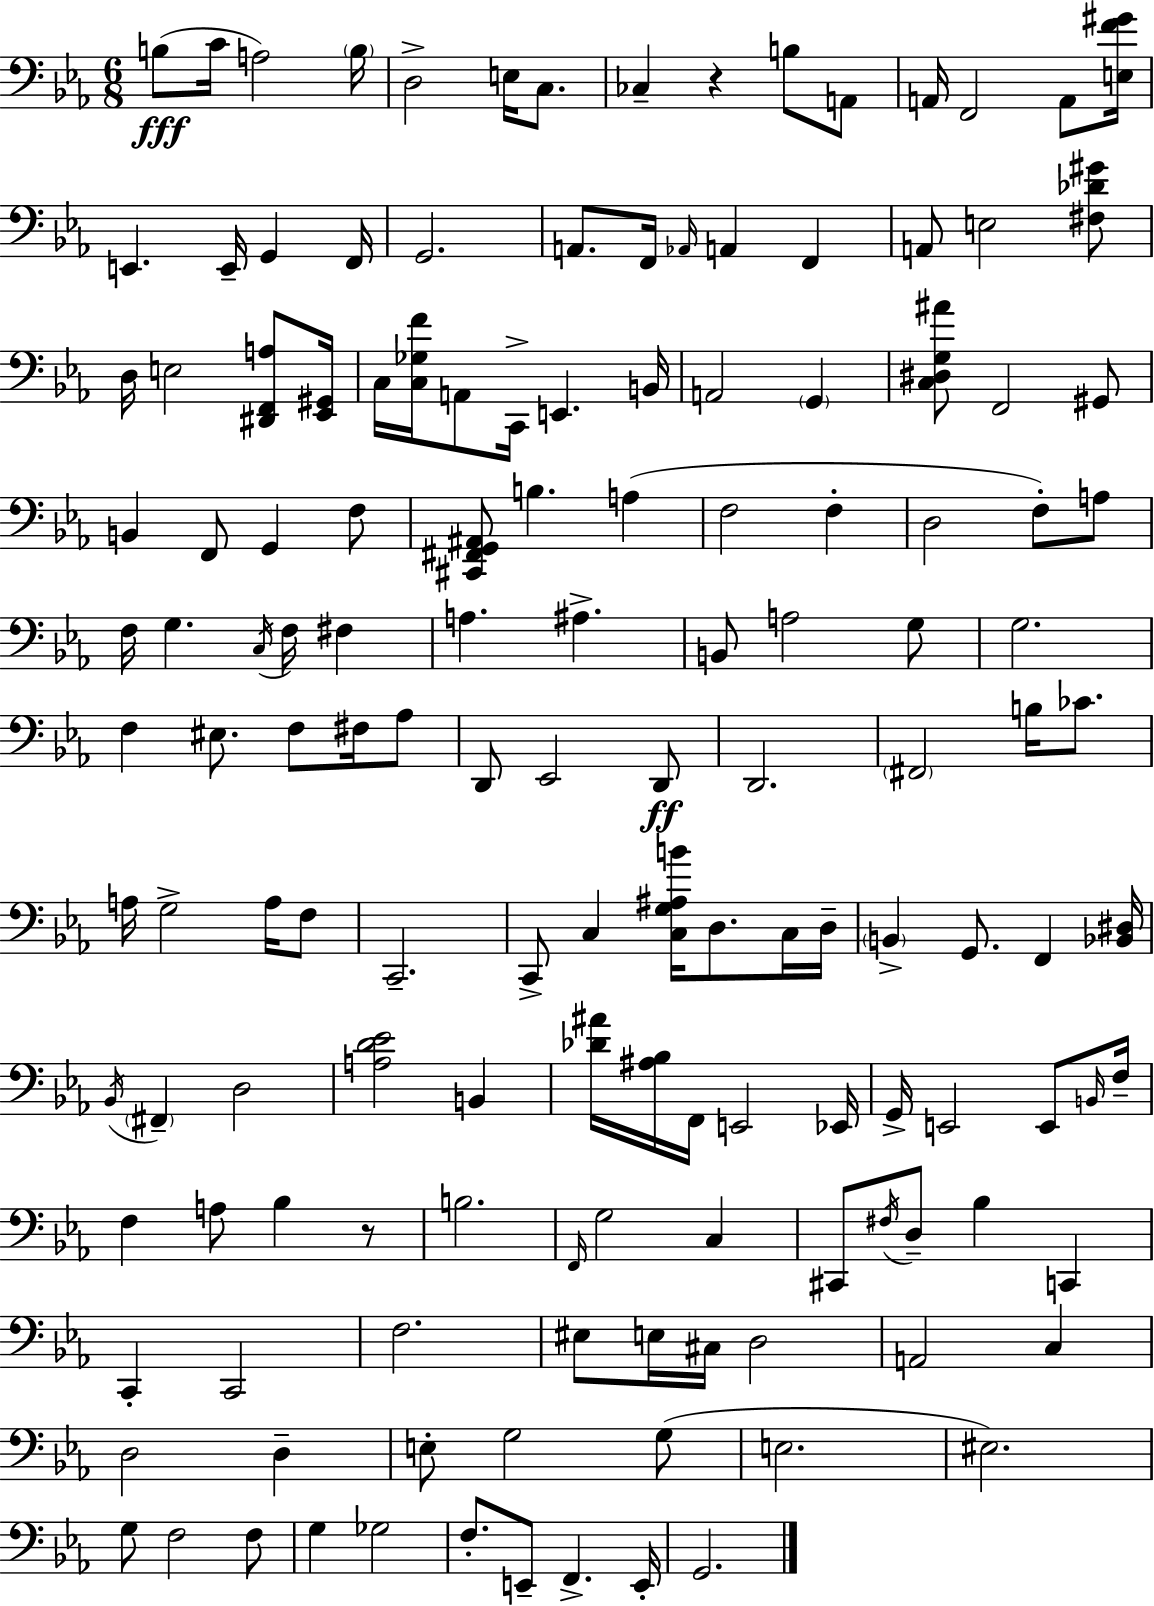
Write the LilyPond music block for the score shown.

{
  \clef bass
  \numericTimeSignature
  \time 6/8
  \key ees \major
  b8(\fff c'16 a2) \parenthesize b16 | d2-> e16 c8. | ces4-- r4 b8 a,8 | a,16 f,2 a,8 <e f' gis'>16 | \break e,4. e,16-- g,4 f,16 | g,2. | a,8. f,16 \grace { aes,16 } a,4 f,4 | a,8 e2 <fis des' gis'>8 | \break d16 e2 <dis, f, a>8 <ees, gis,>16 | c16 <c ges f'>16 a,8 c,16-> e,4. b,16 | a,2 \parenthesize g,4 | <c dis g ais'>8 f,2 gis,8 | \break b,4 f,8 g,4 f8 | <cis, fis, g, ais,>8 b4. a4( | f2 f4-. | d2 f8-.) a8 | \break f16 g4. \acciaccatura { c16 } f16 fis4 | a4. ais4.-> | b,8 a2 g8 | g2. | \break f4 eis8. f8 fis16 aes8 | d,8 ees,2 d,8\ff | d,2. | \parenthesize fis,2 b16 ces'8. | \break a16 g2-> a16 f8 | c,2.-- | c,8-> c4 <c g ais b'>16 d8. c16 d16-- | \parenthesize b,4-> g,8. f,4 <bes, dis>16 | \break \acciaccatura { bes,16 } \parenthesize fis,4-- d2 | <a d' ees'>2 b,4 | <des' ais'>16 <ais bes>16 f,16 e,2 ees,16 | g,16-> e,2 e,8 \grace { b,16 } f16-- | \break f4 a8 bes4 r8 | b2. | \grace { f,16 } g2 c4 | cis,8 \acciaccatura { fis16 } d8-- bes4 c,4 | \break c,4-. c,2 | f2. | eis8 e16 cis16 d2 | a,2 c4 | \break d2 d4-- | e8-. g2 g8( | e2. | eis2.) | \break g8 f2 f8 | g4 ges2 | f8.-. e,8-- f,4.-> e,16-. | g,2. | \break \bar "|."
}